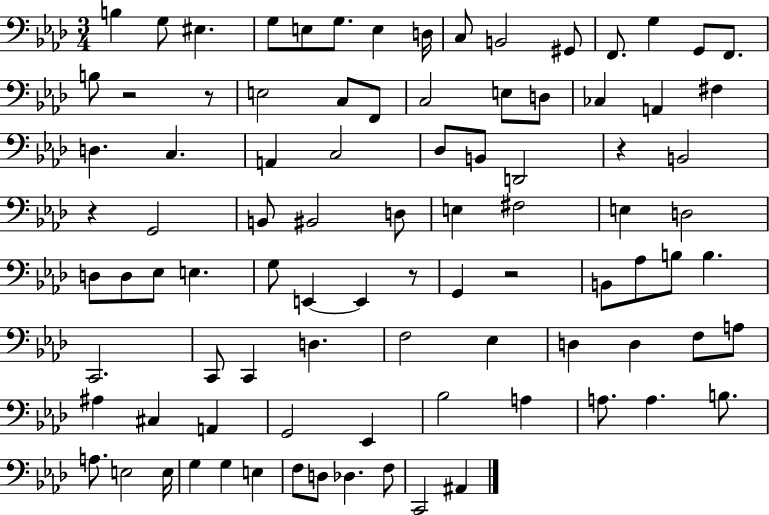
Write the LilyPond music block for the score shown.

{
  \clef bass
  \numericTimeSignature
  \time 3/4
  \key aes \major
  b4 g8 eis4. | g8 e8 g8. e4 d16 | c8 b,2 gis,8 | f,8. g4 g,8 f,8. | \break b8 r2 r8 | e2 c8 f,8 | c2 e8 d8 | ces4 a,4 fis4 | \break d4. c4. | a,4 c2 | des8 b,8 d,2 | r4 b,2 | \break r4 g,2 | b,8 bis,2 d8 | e4 fis2 | e4 d2 | \break d8 d8 ees8 e4. | g8 e,4~ e,4 r8 | g,4 r2 | b,8 aes8 b8 b4. | \break c,2. | c,8 c,4 d4. | f2 ees4 | d4 d4 f8 a8 | \break ais4 cis4 a,4 | g,2 ees,4 | bes2 a4 | a8. a4. b8. | \break a8. e2 e16 | g4 g4 e4 | f8 d8 des4. f8 | c,2 ais,4 | \break \bar "|."
}